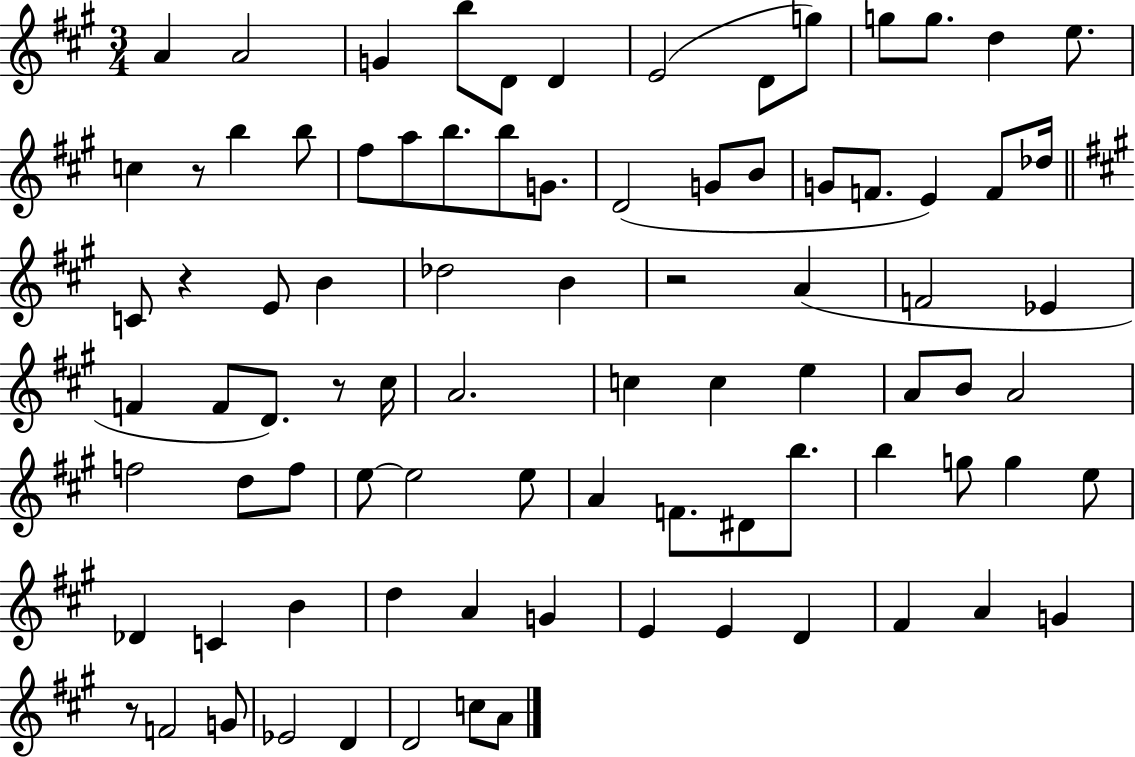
A4/q A4/h G4/q B5/e D4/e D4/q E4/h D4/e G5/e G5/e G5/e. D5/q E5/e. C5/q R/e B5/q B5/e F#5/e A5/e B5/e. B5/e G4/e. D4/h G4/e B4/e G4/e F4/e. E4/q F4/e Db5/s C4/e R/q E4/e B4/q Db5/h B4/q R/h A4/q F4/h Eb4/q F4/q F4/e D4/e. R/e C#5/s A4/h. C5/q C5/q E5/q A4/e B4/e A4/h F5/h D5/e F5/e E5/e E5/h E5/e A4/q F4/e. D#4/e B5/e. B5/q G5/e G5/q E5/e Db4/q C4/q B4/q D5/q A4/q G4/q E4/q E4/q D4/q F#4/q A4/q G4/q R/e F4/h G4/e Eb4/h D4/q D4/h C5/e A4/e